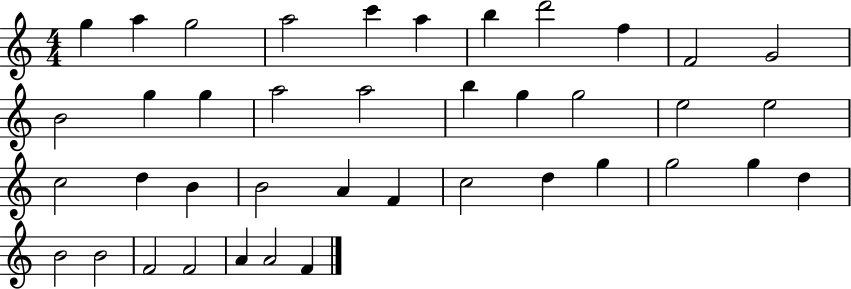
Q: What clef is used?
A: treble